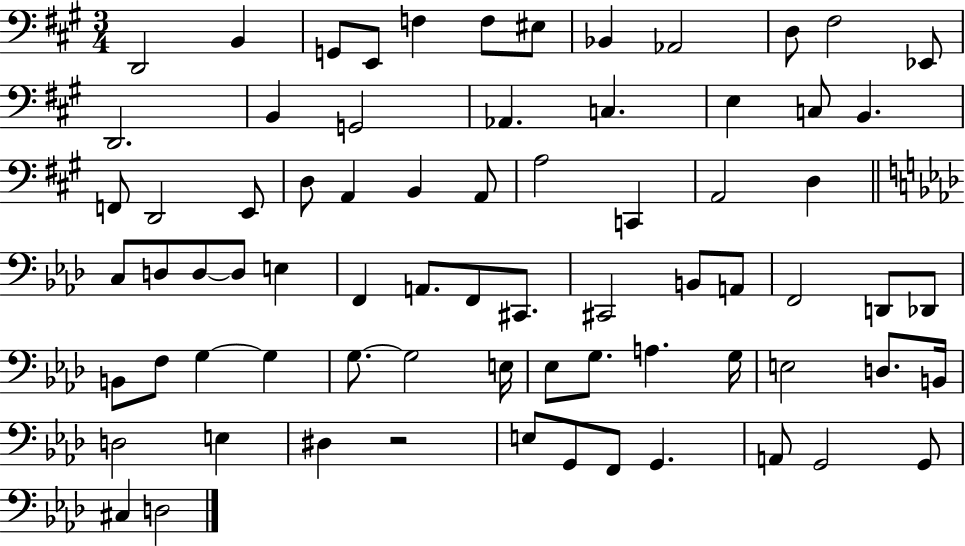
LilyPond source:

{
  \clef bass
  \numericTimeSignature
  \time 3/4
  \key a \major
  d,2 b,4 | g,8 e,8 f4 f8 eis8 | bes,4 aes,2 | d8 fis2 ees,8 | \break d,2. | b,4 g,2 | aes,4. c4. | e4 c8 b,4. | \break f,8 d,2 e,8 | d8 a,4 b,4 a,8 | a2 c,4 | a,2 d4 | \break \bar "||" \break \key aes \major c8 d8 d8~ d8 e4 | f,4 a,8. f,8 cis,8. | cis,2 b,8 a,8 | f,2 d,8 des,8 | \break b,8 f8 g4~ g4 | g8.~ g2 e16 | ees8 g8. a4. g16 | e2 d8. b,16 | \break d2 e4 | dis4 r2 | e8 g,8 f,8 g,4. | a,8 g,2 g,8 | \break cis4 d2 | \bar "|."
}